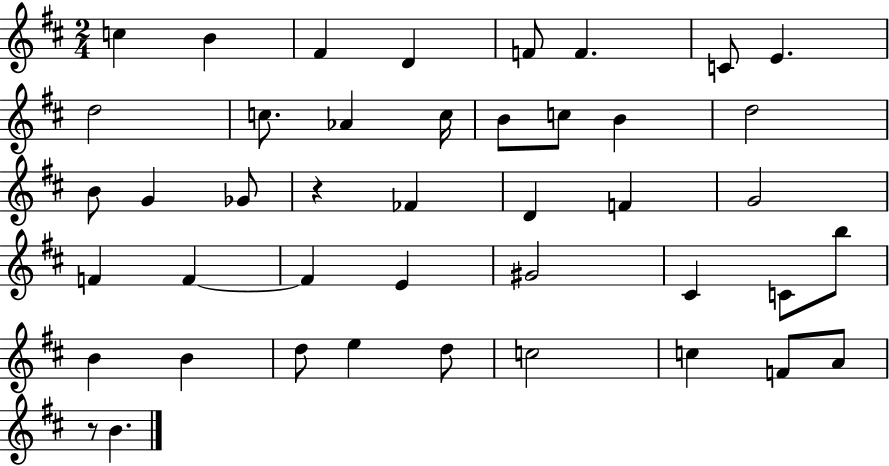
X:1
T:
M:2/4
L:1/8
K:D
=c2 B2 | F2 D2 | =F =F3 | =C E3 |
d4 | =c3/2 _A2 =c/2 | B =c B2 | d4 |
B G2 _G | z2 _F2 | D2 =F2 | G4 |
=F2 =F2- | =F2 E2 | ^G4 | C2 =C b |
B2 B2 | d e2 d | =c4 | =c2 =F A |
z B3 |]